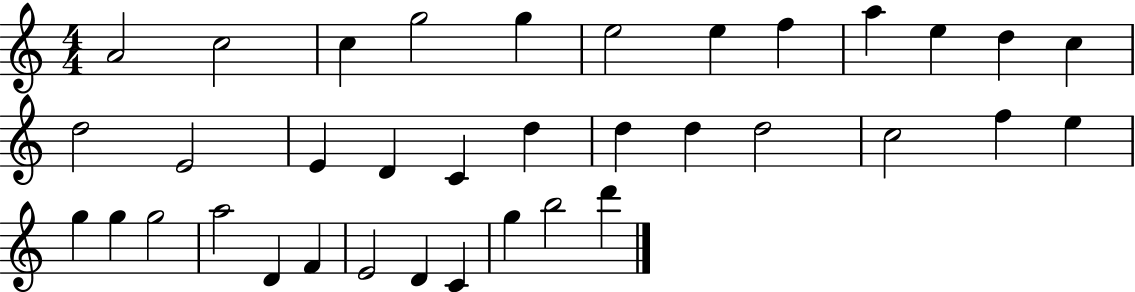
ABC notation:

X:1
T:
M:4/4
L:1/8
K:C
A4 c4 | c2 g4 g2 | e4 e2 f2 | a2 e2 d2 c2 |
d4 E4 | E2 D2 C2 d2 | d2 d2 d4 | c4 f2 e2 |
g2 g2 g4 | a4 D2 F2 | E4 D2 C2 | g2 b4 d'2 |]